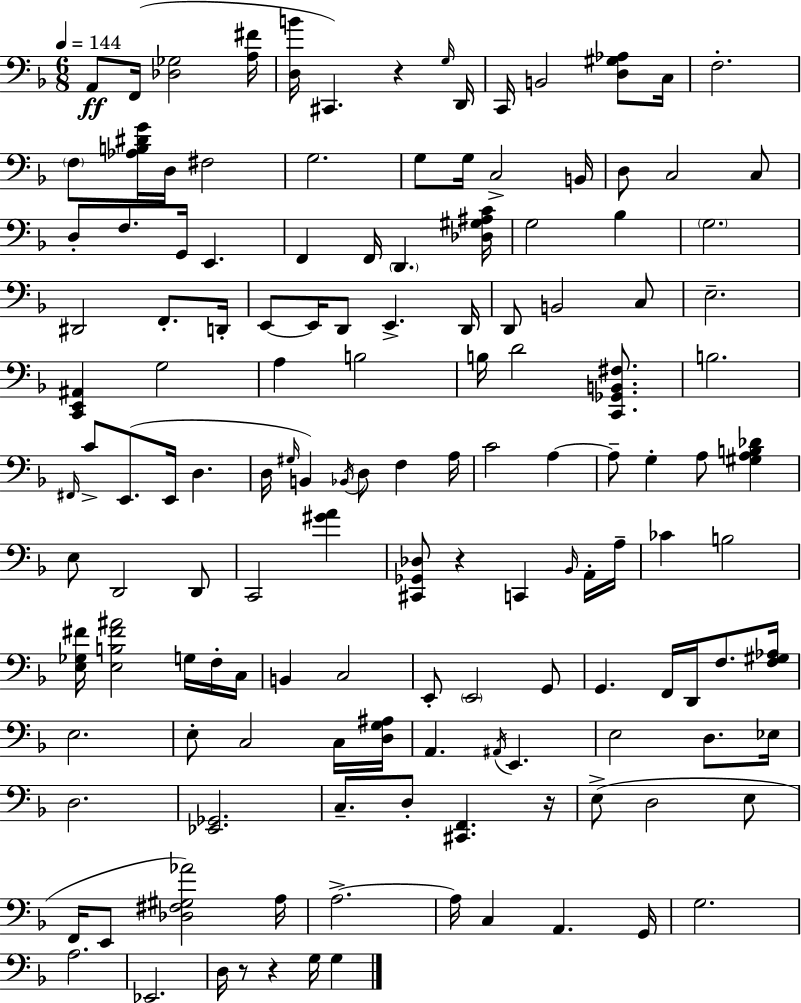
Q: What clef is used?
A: bass